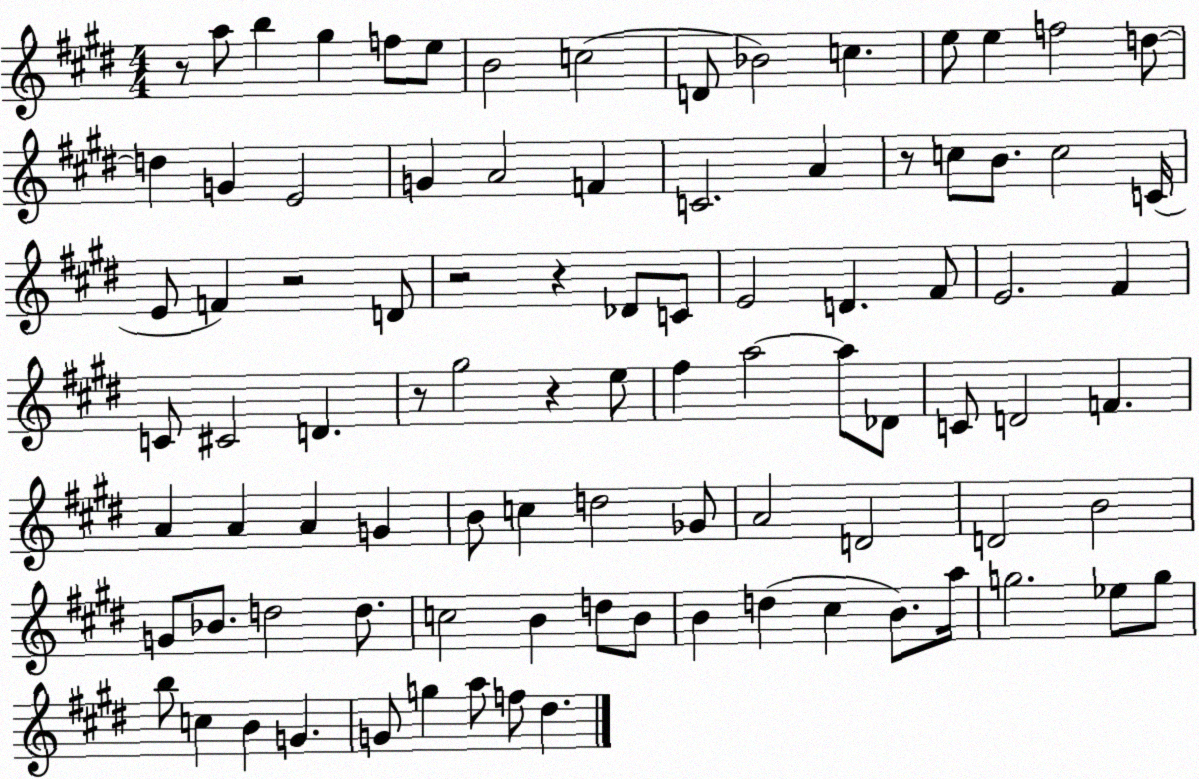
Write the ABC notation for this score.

X:1
T:
M:4/4
L:1/8
K:E
z a b2 g2 =f e | B4 (=c4 | =D _B4) =c3 | e e2 =f4 =d- |
=d2 =G2 E4 | =G2 A4 =F2 | =C6 A2 | z =c B3/2 =c4 (=C/2 |
E =F2) z4 =D | z4 z2 _D =C | E4 =D3 F | E6 F2 |
=C ^C4 =D3 | z g4 z2 e | f2 a4- a _D | =C =D4 =F3 |
A2 A2 A2 =G2 | B =c2 =d4 _G | A4 =D4 | =D4 B4 |
=G _B3/2 =d4 =d3/2 | =c4 B2 =d B | B2 (=d2 c2 B3/2) a/2 | =g6 _e =g |
b =c2 B2 =G3 | =G =g2 a =f d3 |]